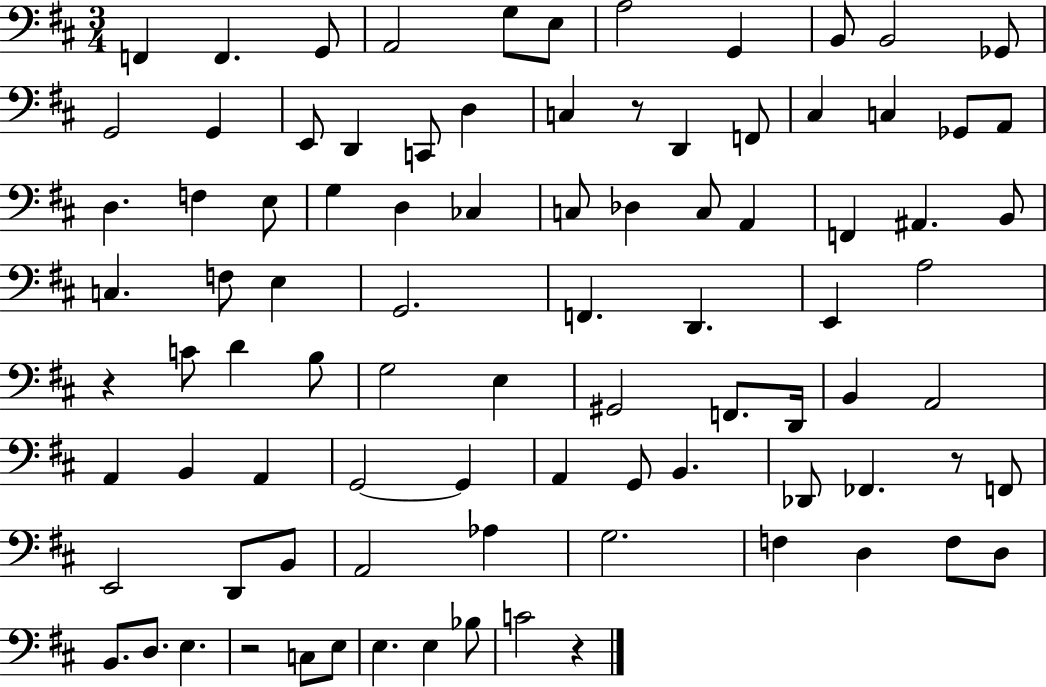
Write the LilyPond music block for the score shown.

{
  \clef bass
  \numericTimeSignature
  \time 3/4
  \key d \major
  f,4 f,4. g,8 | a,2 g8 e8 | a2 g,4 | b,8 b,2 ges,8 | \break g,2 g,4 | e,8 d,4 c,8 d4 | c4 r8 d,4 f,8 | cis4 c4 ges,8 a,8 | \break d4. f4 e8 | g4 d4 ces4 | c8 des4 c8 a,4 | f,4 ais,4. b,8 | \break c4. f8 e4 | g,2. | f,4. d,4. | e,4 a2 | \break r4 c'8 d'4 b8 | g2 e4 | gis,2 f,8. d,16 | b,4 a,2 | \break a,4 b,4 a,4 | g,2~ g,4 | a,4 g,8 b,4. | des,8 fes,4. r8 f,8 | \break e,2 d,8 b,8 | a,2 aes4 | g2. | f4 d4 f8 d8 | \break b,8. d8. e4. | r2 c8 e8 | e4. e4 bes8 | c'2 r4 | \break \bar "|."
}